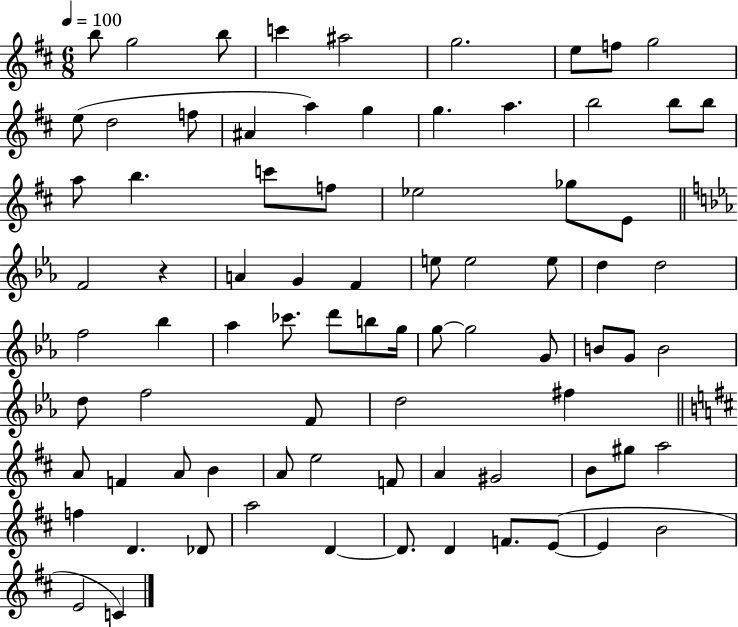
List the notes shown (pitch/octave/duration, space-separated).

B5/e G5/h B5/e C6/q A#5/h G5/h. E5/e F5/e G5/h E5/e D5/h F5/e A#4/q A5/q G5/q G5/q. A5/q. B5/h B5/e B5/e A5/e B5/q. C6/e F5/e Eb5/h Gb5/e E4/e F4/h R/q A4/q G4/q F4/q E5/e E5/h E5/e D5/q D5/h F5/h Bb5/q Ab5/q Cb6/e. D6/e B5/e G5/s G5/e G5/h G4/e B4/e G4/e B4/h D5/e F5/h F4/e D5/h F#5/q A4/e F4/q A4/e B4/q A4/e E5/h F4/e A4/q G#4/h B4/e G#5/e A5/h F5/q D4/q. Db4/e A5/h D4/q D4/e. D4/q F4/e. E4/e E4/q B4/h E4/h C4/q